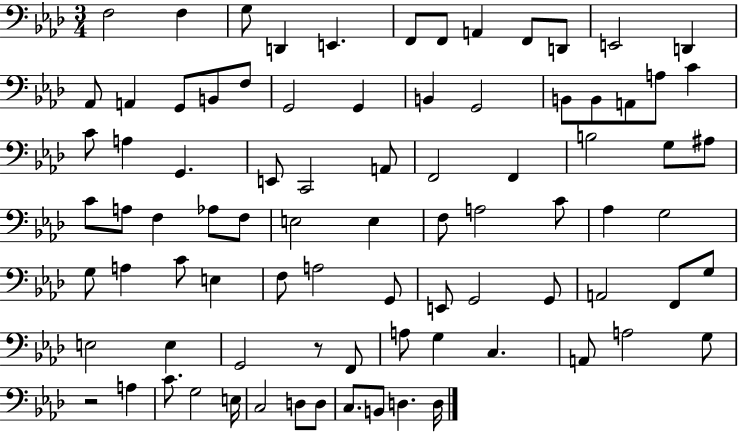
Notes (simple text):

F3/h F3/q G3/e D2/q E2/q. F2/e F2/e A2/q F2/e D2/e E2/h D2/q Ab2/e A2/q G2/e B2/e F3/e G2/h G2/q B2/q G2/h B2/e B2/e A2/e A3/e C4/q C4/e A3/q G2/q. E2/e C2/h A2/e F2/h F2/q B3/h G3/e A#3/e C4/e A3/e F3/q Ab3/e F3/e E3/h E3/q F3/e A3/h C4/e Ab3/q G3/h G3/e A3/q C4/e E3/q F3/e A3/h G2/e E2/e G2/h G2/e A2/h F2/e G3/e E3/h E3/q G2/h R/e F2/e A3/e G3/q C3/q. A2/e A3/h G3/e R/h A3/q C4/e. G3/h E3/s C3/h D3/e D3/e C3/e. B2/e D3/q. D3/s